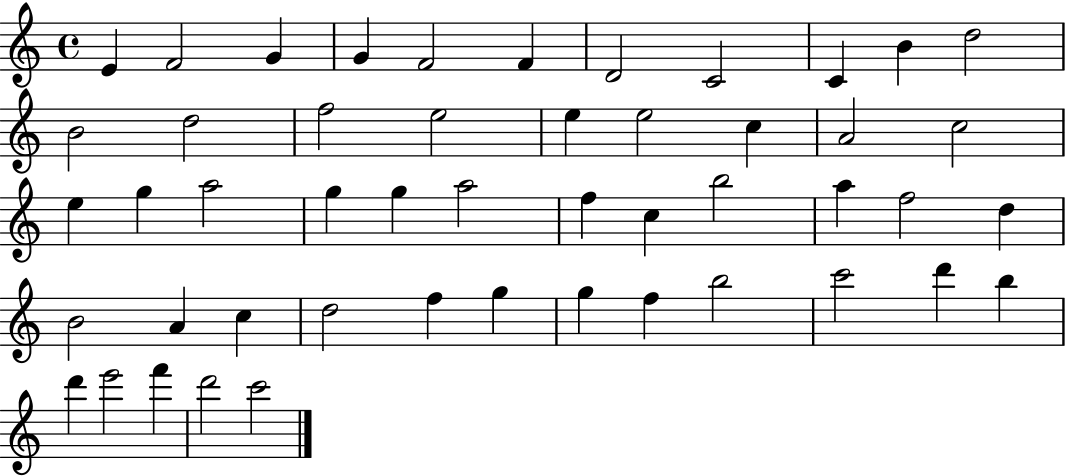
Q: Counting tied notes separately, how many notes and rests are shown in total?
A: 49